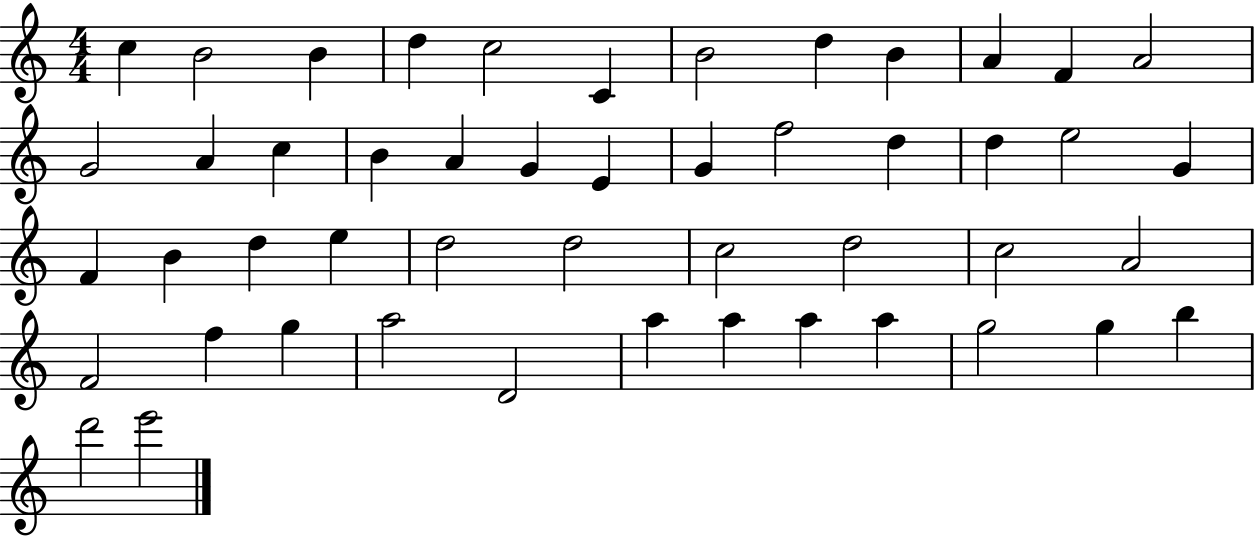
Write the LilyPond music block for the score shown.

{
  \clef treble
  \numericTimeSignature
  \time 4/4
  \key c \major
  c''4 b'2 b'4 | d''4 c''2 c'4 | b'2 d''4 b'4 | a'4 f'4 a'2 | \break g'2 a'4 c''4 | b'4 a'4 g'4 e'4 | g'4 f''2 d''4 | d''4 e''2 g'4 | \break f'4 b'4 d''4 e''4 | d''2 d''2 | c''2 d''2 | c''2 a'2 | \break f'2 f''4 g''4 | a''2 d'2 | a''4 a''4 a''4 a''4 | g''2 g''4 b''4 | \break d'''2 e'''2 | \bar "|."
}